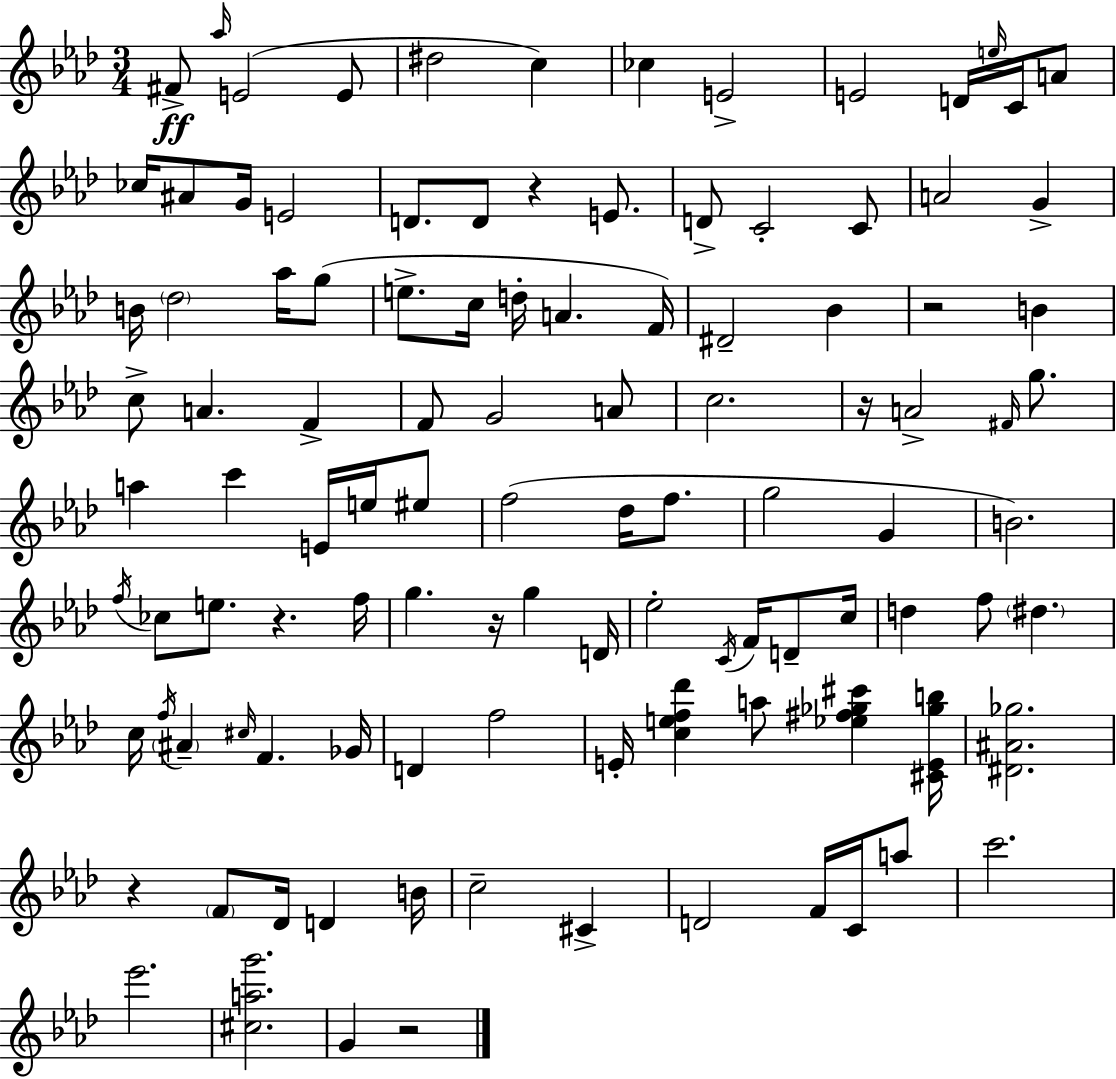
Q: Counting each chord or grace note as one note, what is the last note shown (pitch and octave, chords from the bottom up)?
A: G4